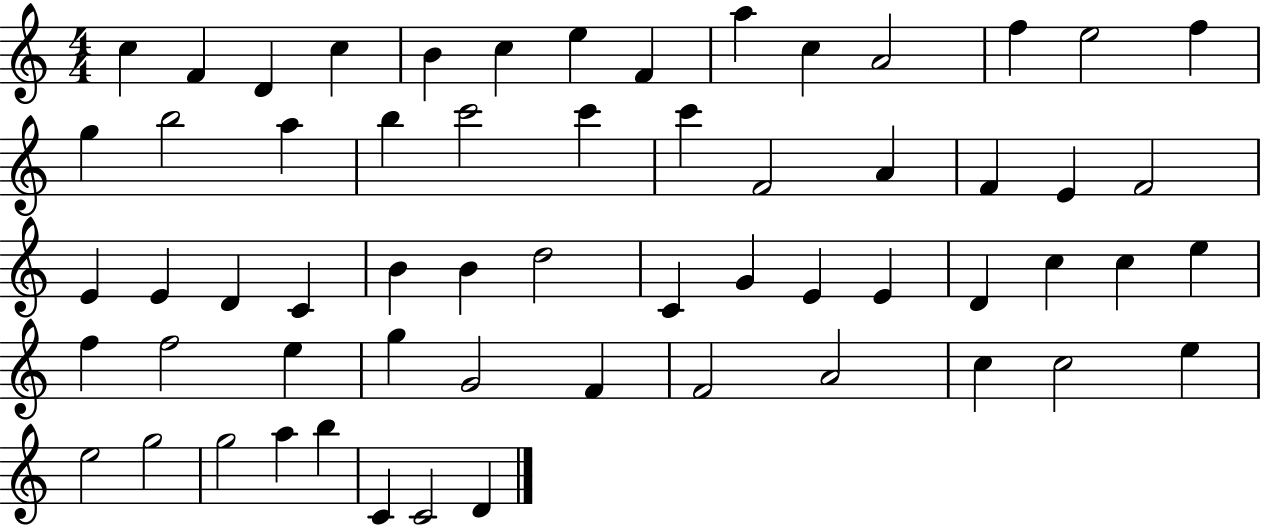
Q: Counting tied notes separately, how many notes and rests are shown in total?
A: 60